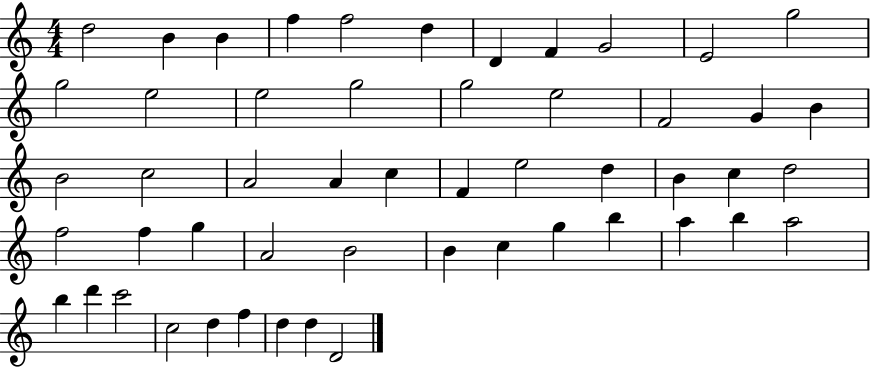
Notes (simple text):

D5/h B4/q B4/q F5/q F5/h D5/q D4/q F4/q G4/h E4/h G5/h G5/h E5/h E5/h G5/h G5/h E5/h F4/h G4/q B4/q B4/h C5/h A4/h A4/q C5/q F4/q E5/h D5/q B4/q C5/q D5/h F5/h F5/q G5/q A4/h B4/h B4/q C5/q G5/q B5/q A5/q B5/q A5/h B5/q D6/q C6/h C5/h D5/q F5/q D5/q D5/q D4/h